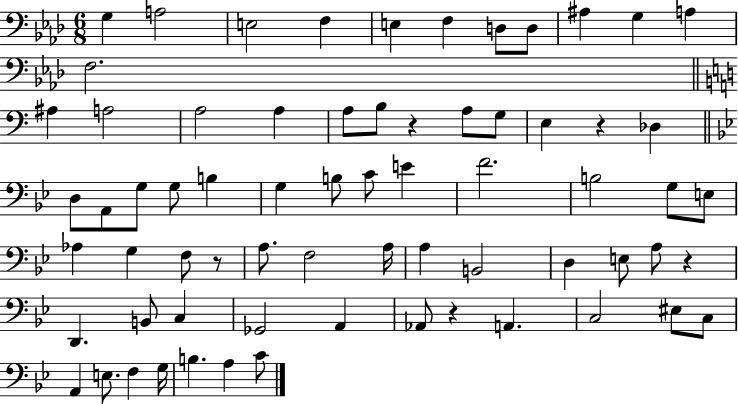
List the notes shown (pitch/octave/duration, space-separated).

G3/q A3/h E3/h F3/q E3/q F3/q D3/e D3/e A#3/q G3/q A3/q F3/h. A#3/q A3/h A3/h A3/q A3/e B3/e R/q A3/e G3/e E3/q R/q Db3/q D3/e A2/e G3/e G3/e B3/q G3/q B3/e C4/e E4/q F4/h. B3/h G3/e E3/e Ab3/q G3/q F3/e R/e A3/e. F3/h A3/s A3/q B2/h D3/q E3/e A3/e R/q D2/q. B2/e C3/q Gb2/h A2/q Ab2/e R/q A2/q. C3/h E#3/e C3/e A2/q E3/e. F3/q G3/s B3/q. A3/q C4/e